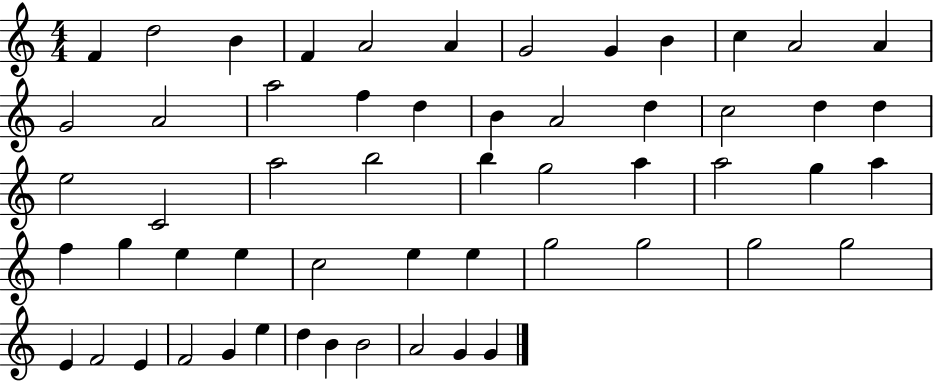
X:1
T:
M:4/4
L:1/8
K:C
F2 d4 B2 | F2 A4 A2 | G4 G2 B2 | c2 A4 A2 |
G4 A4 | a4 f2 d2 | B2 A4 d2 | c4 d2 d2 |
e4 C4 | a4 b4 | b2 g4 a2 | a4 g2 a2 |
f2 g2 e2 e2 | c4 e2 e2 | g4 g4 | g4 g4 |
E2 F4 E2 | F4 G2 e2 | d2 B2 B4 | A4 G2 G2 |]